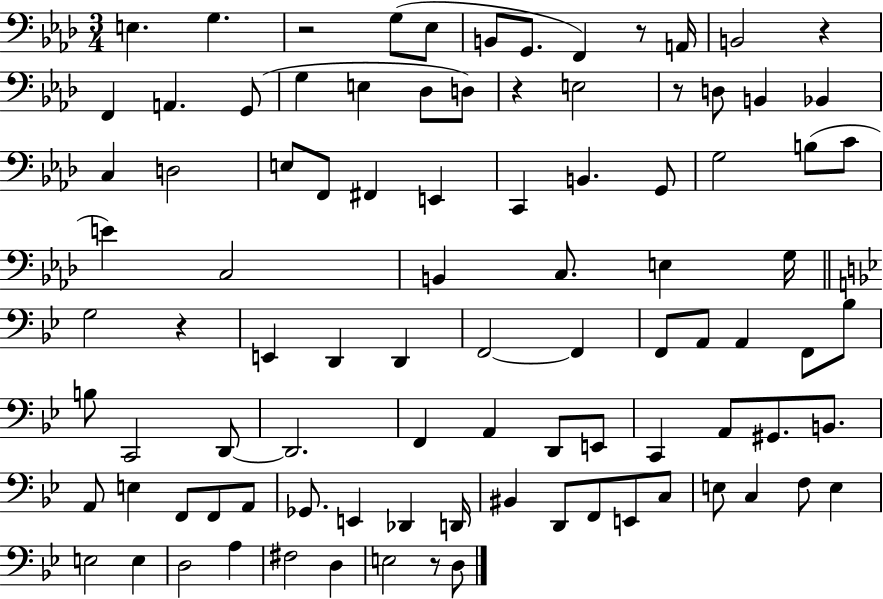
E3/q. G3/q. R/h G3/e Eb3/e B2/e G2/e. F2/q R/e A2/s B2/h R/q F2/q A2/q. G2/e G3/q E3/q Db3/e D3/e R/q E3/h R/e D3/e B2/q Bb2/q C3/q D3/h E3/e F2/e F#2/q E2/q C2/q B2/q. G2/e G3/h B3/e C4/e E4/q C3/h B2/q C3/e. E3/q G3/s G3/h R/q E2/q D2/q D2/q F2/h F2/q F2/e A2/e A2/q F2/e Bb3/e B3/e C2/h D2/e D2/h. F2/q A2/q D2/e E2/e C2/q A2/e G#2/e. B2/e. A2/e E3/q F2/e F2/e A2/e Gb2/e. E2/q Db2/q D2/s B#2/q D2/e F2/e E2/e C3/e E3/e C3/q F3/e E3/q E3/h E3/q D3/h A3/q F#3/h D3/q E3/h R/e D3/e